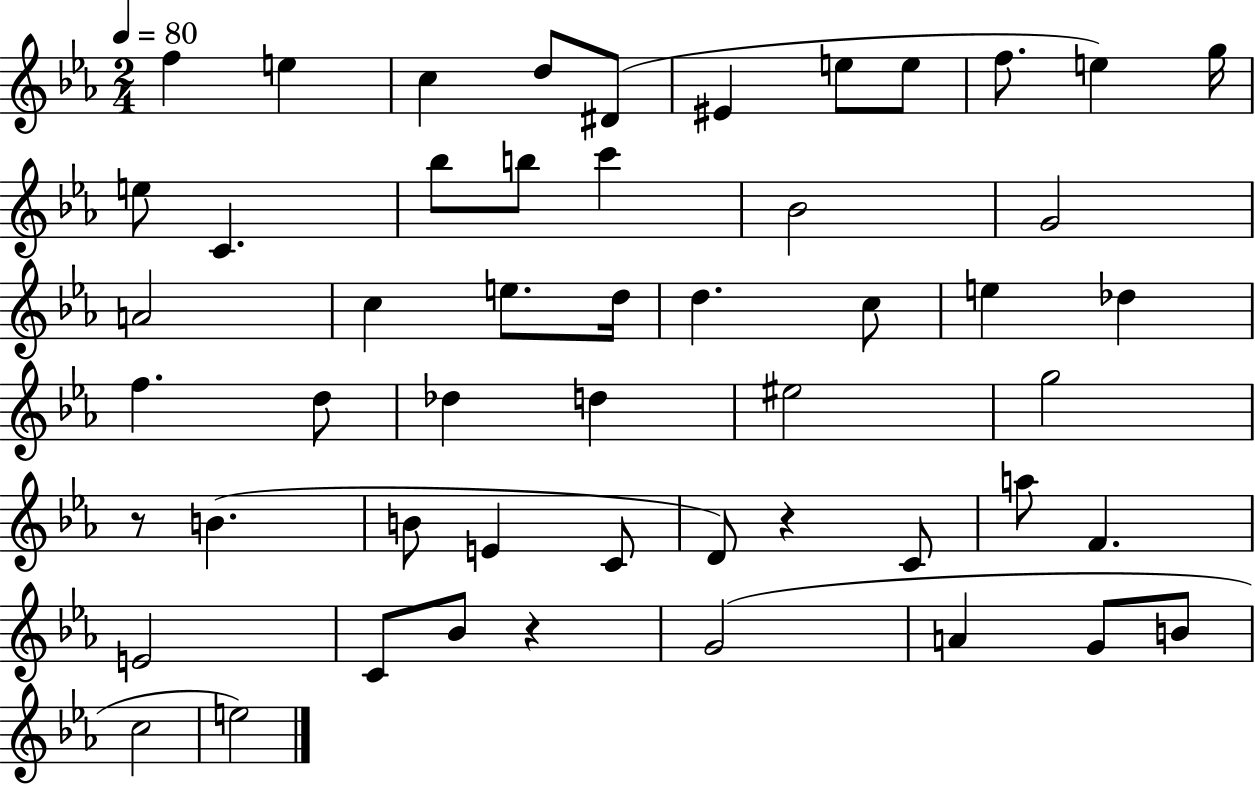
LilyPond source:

{
  \clef treble
  \numericTimeSignature
  \time 2/4
  \key ees \major
  \tempo 4 = 80
  f''4 e''4 | c''4 d''8 dis'8( | eis'4 e''8 e''8 | f''8. e''4) g''16 | \break e''8 c'4. | bes''8 b''8 c'''4 | bes'2 | g'2 | \break a'2 | c''4 e''8. d''16 | d''4. c''8 | e''4 des''4 | \break f''4. d''8 | des''4 d''4 | eis''2 | g''2 | \break r8 b'4.( | b'8 e'4 c'8 | d'8) r4 c'8 | a''8 f'4. | \break e'2 | c'8 bes'8 r4 | g'2( | a'4 g'8 b'8 | \break c''2 | e''2) | \bar "|."
}